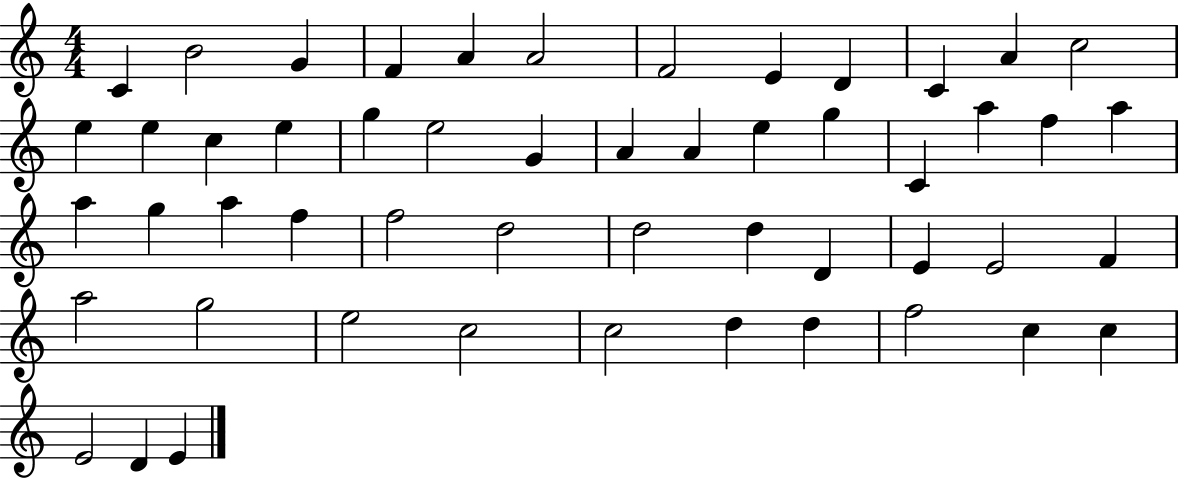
X:1
T:
M:4/4
L:1/8
K:C
C2 B4 G2 | F2 A2 A4 | F4 E2 D2 | C2 A2 c4 |
e2 e2 c2 e2 | g2 e4 G2 | A2 A2 e2 g2 | C2 a2 f2 a2 |
a2 g2 a2 f2 | f4 d4 | d4 d2 D2 | E2 E4 F2 |
a4 g4 | e4 c4 | c4 d2 d2 | f4 c2 c2 |
E4 D2 E2 |]